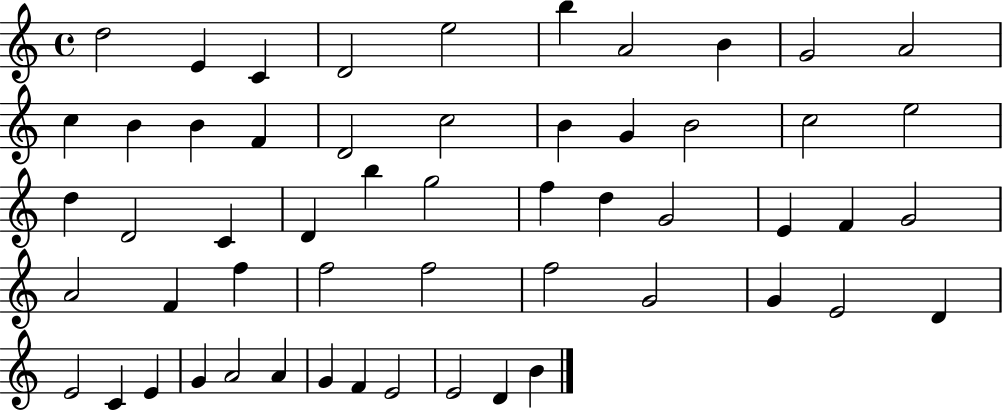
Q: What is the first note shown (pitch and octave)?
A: D5